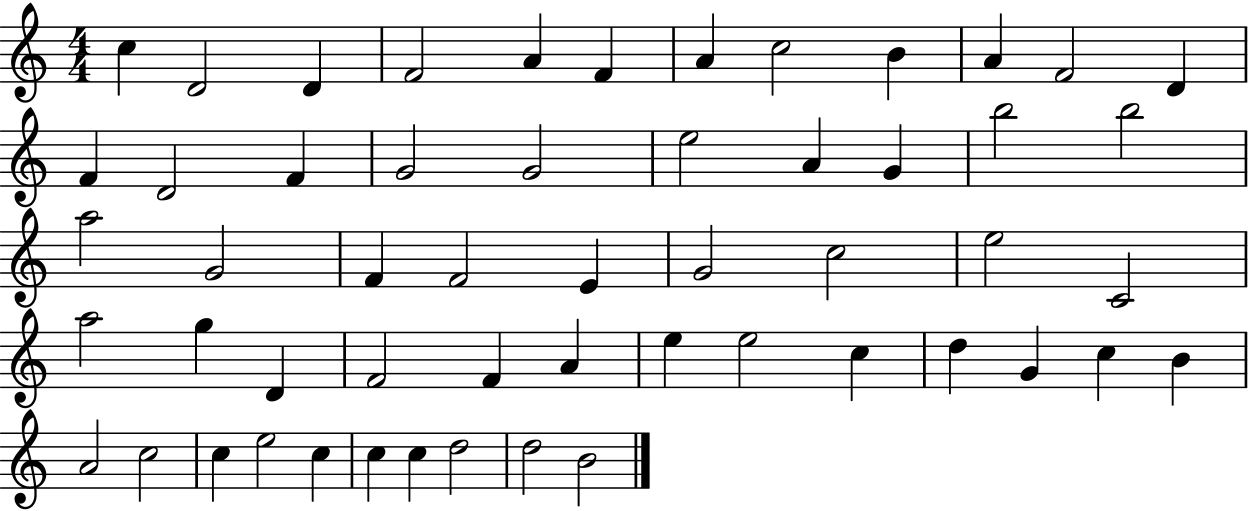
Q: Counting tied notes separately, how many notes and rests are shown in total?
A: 54